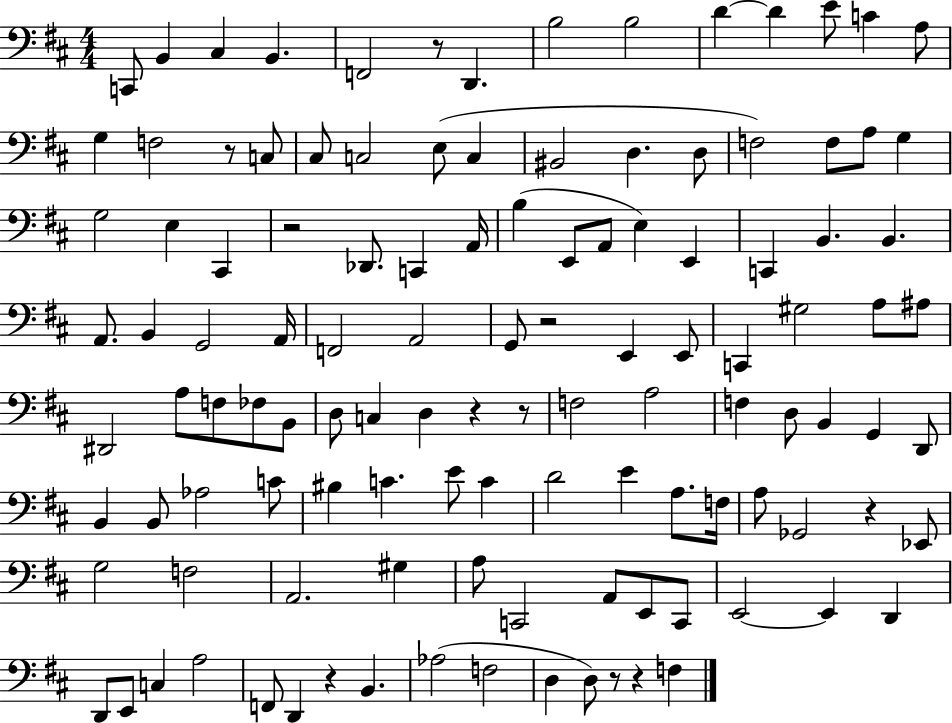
{
  \clef bass
  \numericTimeSignature
  \time 4/4
  \key d \major
  c,8 b,4 cis4 b,4. | f,2 r8 d,4. | b2 b2 | d'4~ d'4 e'8 c'4 a8 | \break g4 f2 r8 c8 | cis8 c2 e8( c4 | bis,2 d4. d8 | f2) f8 a8 g4 | \break g2 e4 cis,4 | r2 des,8. c,4 a,16 | b4( e,8 a,8 e4) e,4 | c,4 b,4. b,4. | \break a,8. b,4 g,2 a,16 | f,2 a,2 | g,8 r2 e,4 e,8 | c,4 gis2 a8 ais8 | \break dis,2 a8 f8 fes8 b,8 | d8 c4 d4 r4 r8 | f2 a2 | f4 d8 b,4 g,4 d,8 | \break b,4 b,8 aes2 c'8 | bis4 c'4. e'8 c'4 | d'2 e'4 a8. f16 | a8 ges,2 r4 ees,8 | \break g2 f2 | a,2. gis4 | a8 c,2 a,8 e,8 c,8 | e,2~ e,4 d,4 | \break d,8 e,8 c4 a2 | f,8 d,4 r4 b,4. | aes2( f2 | d4 d8) r8 r4 f4 | \break \bar "|."
}